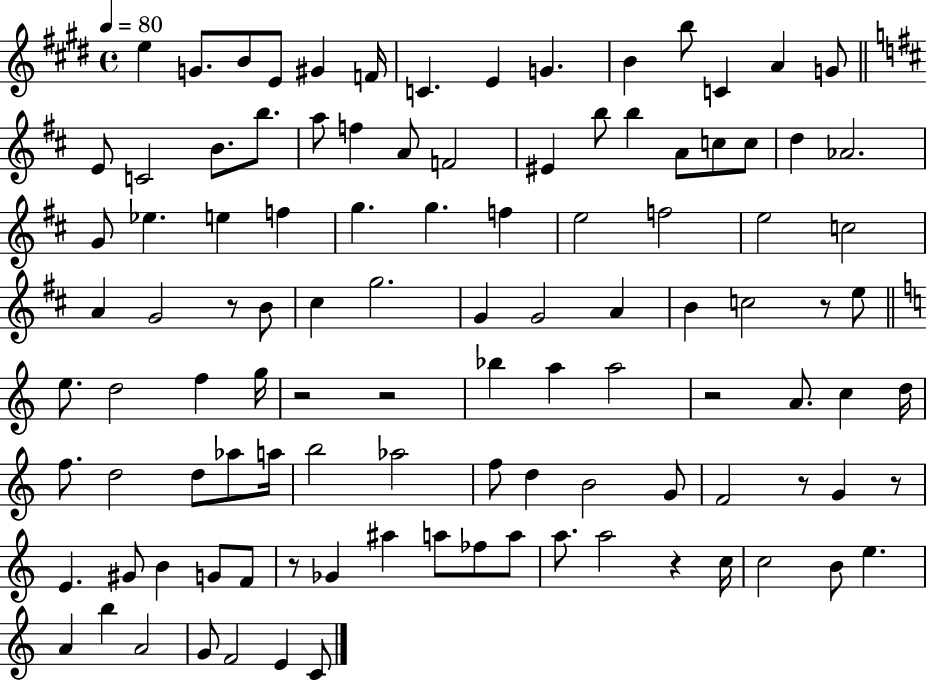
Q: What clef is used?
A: treble